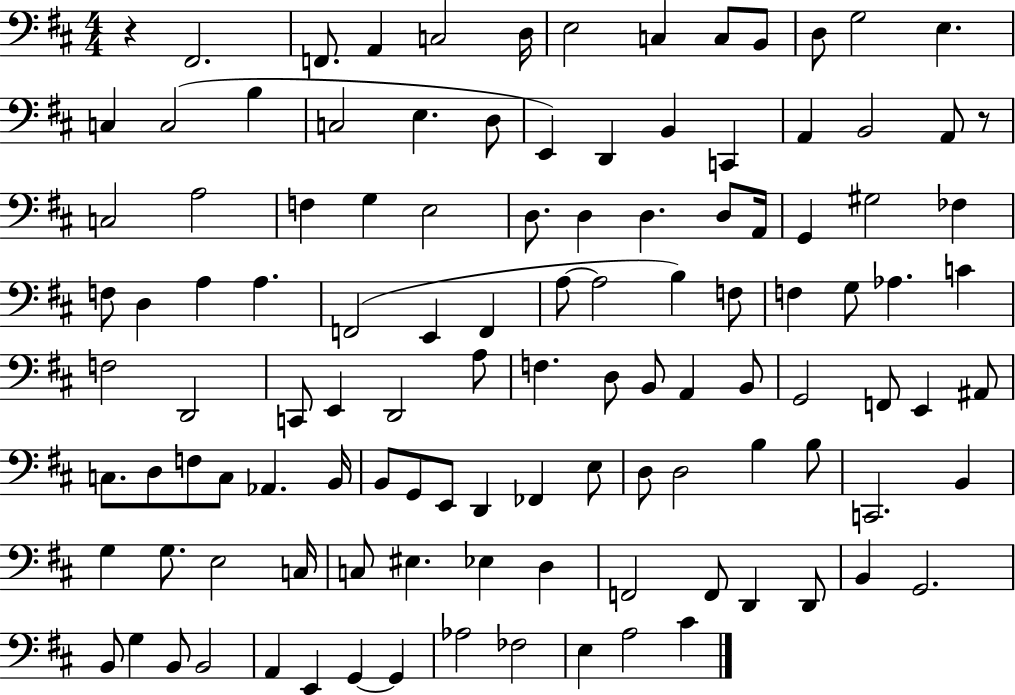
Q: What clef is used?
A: bass